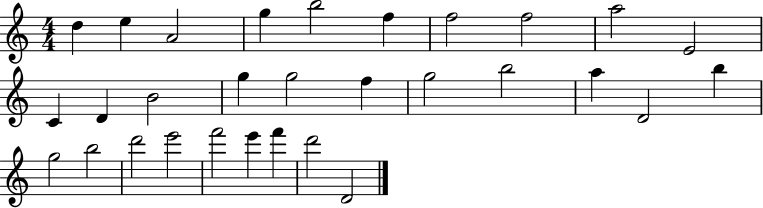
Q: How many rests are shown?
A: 0